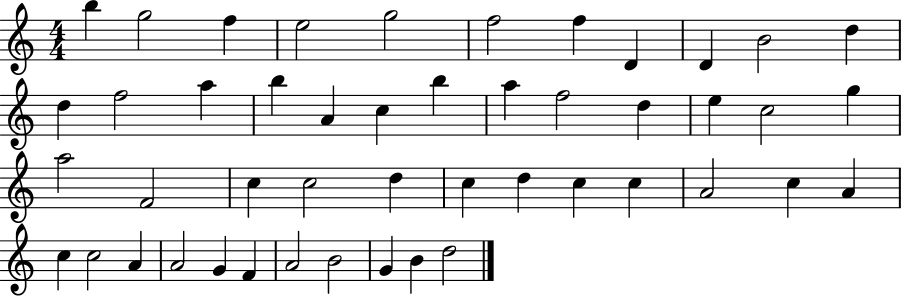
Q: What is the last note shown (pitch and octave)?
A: D5